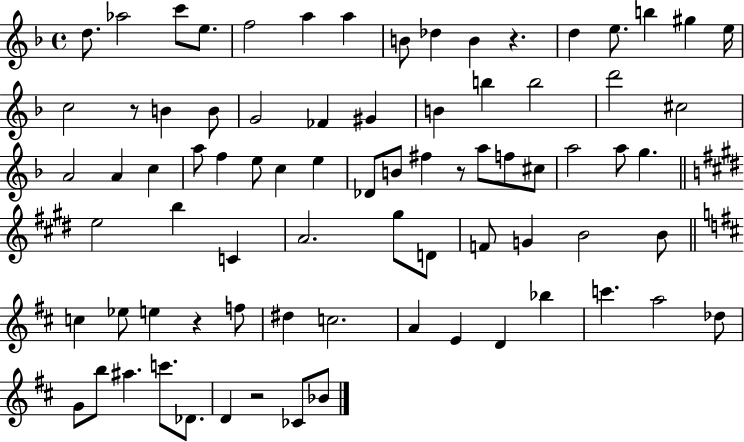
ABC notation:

X:1
T:
M:C
L:1/8
K:F
d3/2 _a4 c' e3/2 | f4 a2 a2 | =B _d2 =B2 z3 | d2 e3/2 =b2 ^g2 e/2 |
c4 z =B2 =B | G4 _F2 ^G2 | =B2 =b2 =b4 | d'4 ^c4 |
A4 A2 c2 | a f2 e c2 e2 | _D =B ^f2 z a =f ^c | a4 a g3 ||
K:E
e4 b2 =C2 | A6 g =D | =F =G2 B4 B ||
K:Bm
=c2 _e =e2 z2 =f | ^d2 =c6 | A2 E2 D2 _b2 | =c'3 a4 _d |
G b ^a3 =c'3/2 _D3/2 | D2 z4 _C _B |]